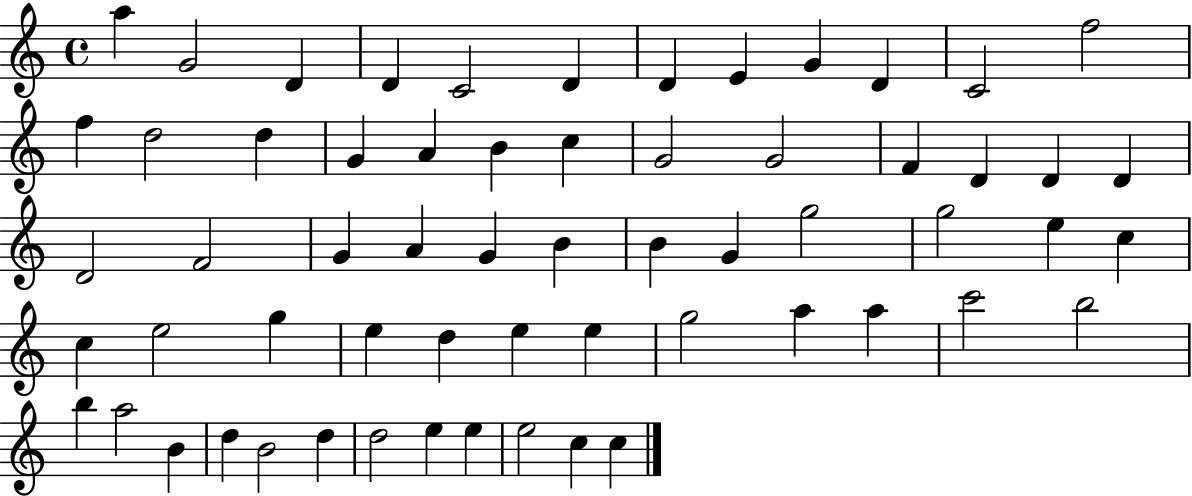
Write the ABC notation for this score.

X:1
T:
M:C
L:1/8
K:C
a2 G4 D2 | D2 C4 D2 | D2 E2 G2 D2 | C4 f4 |
f2 d4 d2 | G2 A2 B2 c2 | G4 G4 | F2 D2 D2 D2 |
D4 F4 | G2 A2 G2 B2 | B2 G2 g4 | g4 e2 c2 |
c2 e4 g2 | e2 d2 e2 e2 | g4 a2 a2 | c'4 b4 |
b2 a4 B2 | d2 B4 d2 | d4 e2 e2 | e4 c2 c2 |]